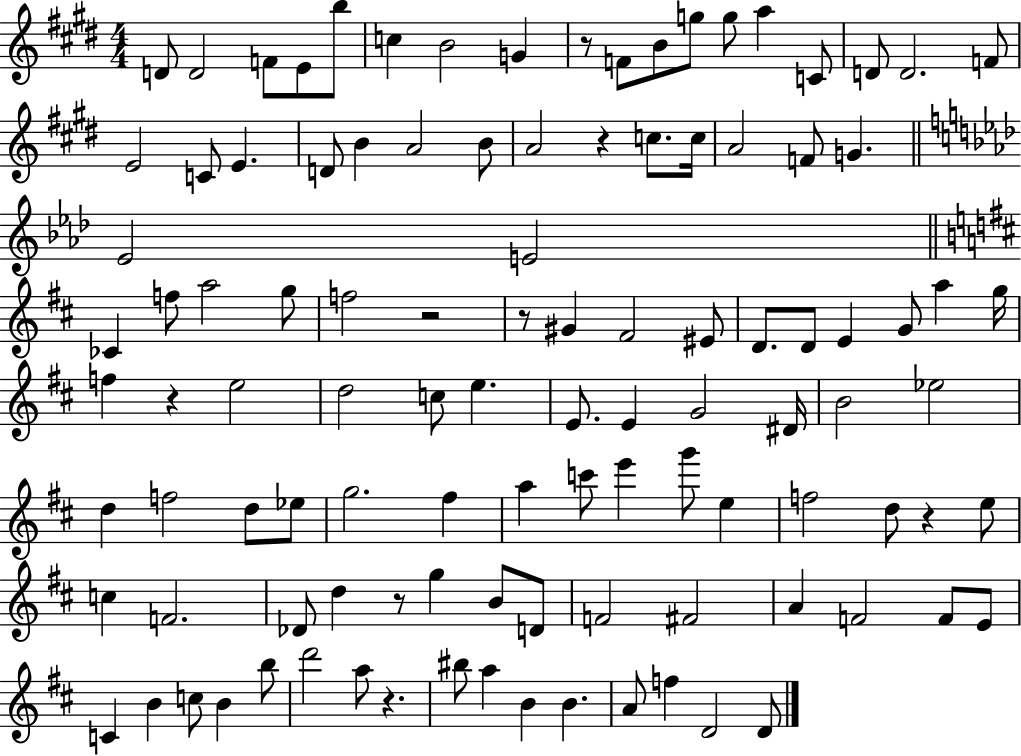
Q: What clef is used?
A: treble